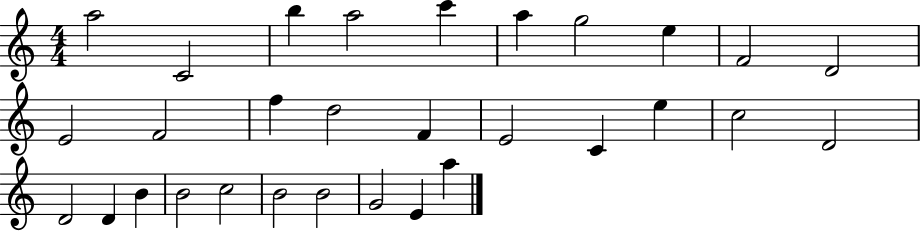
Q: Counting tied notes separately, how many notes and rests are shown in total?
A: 30